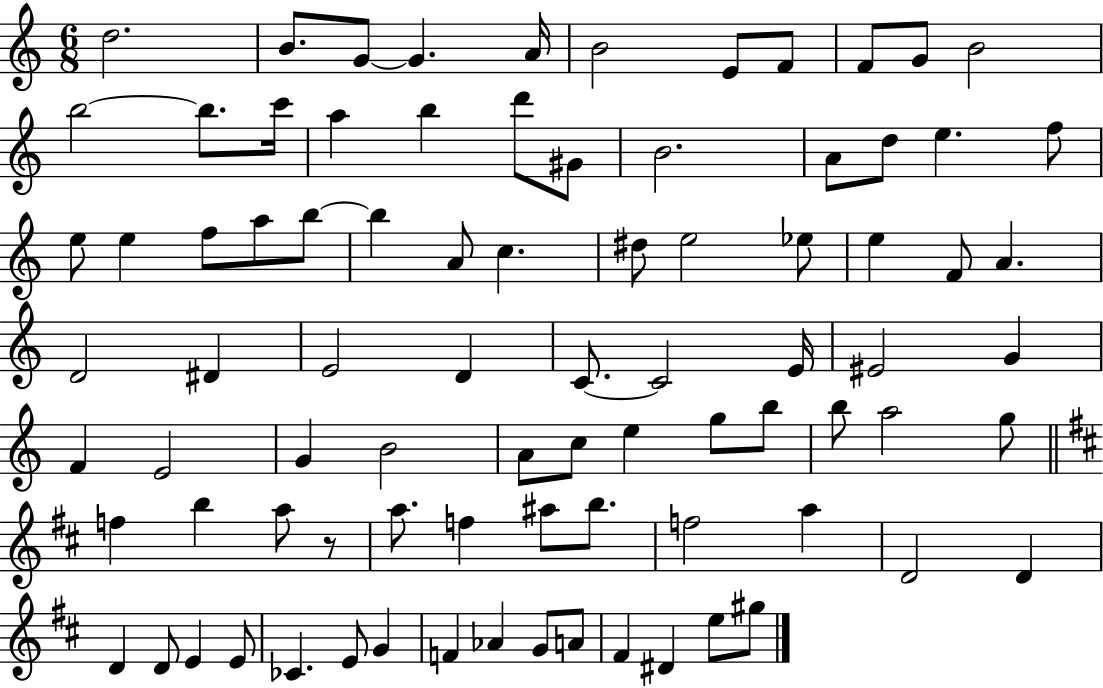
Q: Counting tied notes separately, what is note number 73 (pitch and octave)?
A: E4